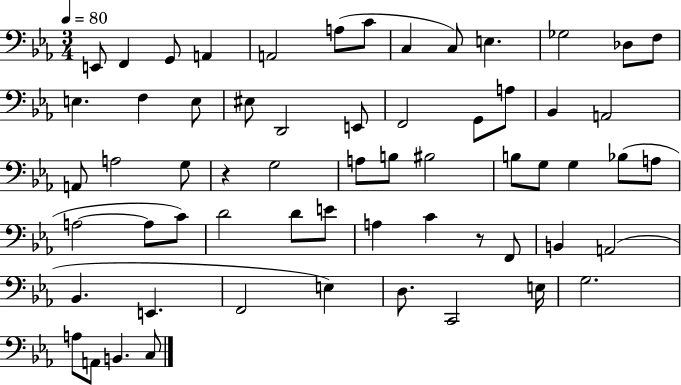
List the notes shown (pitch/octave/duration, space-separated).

E2/e F2/q G2/e A2/q A2/h A3/e C4/e C3/q C3/e E3/q. Gb3/h Db3/e F3/e E3/q. F3/q E3/e E#3/e D2/h E2/e F2/h G2/e A3/e Bb2/q A2/h A2/e A3/h G3/e R/q G3/h A3/e B3/e B#3/h B3/e G3/e G3/q Bb3/e A3/e A3/h A3/e C4/e D4/h D4/e E4/e A3/q C4/q R/e F2/e B2/q A2/h Bb2/q. E2/q. F2/h E3/q D3/e. C2/h E3/s G3/h. A3/e A2/e B2/q. C3/e